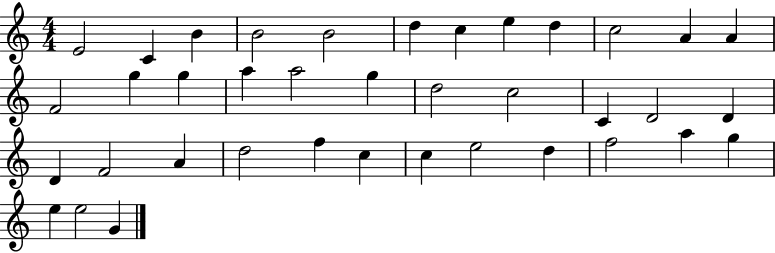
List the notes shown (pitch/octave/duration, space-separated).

E4/h C4/q B4/q B4/h B4/h D5/q C5/q E5/q D5/q C5/h A4/q A4/q F4/h G5/q G5/q A5/q A5/h G5/q D5/h C5/h C4/q D4/h D4/q D4/q F4/h A4/q D5/h F5/q C5/q C5/q E5/h D5/q F5/h A5/q G5/q E5/q E5/h G4/q